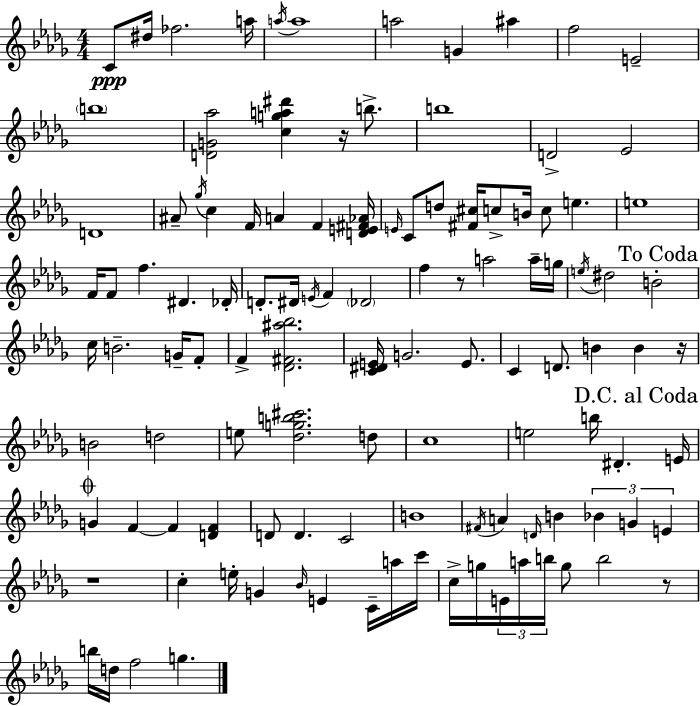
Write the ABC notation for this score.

X:1
T:
M:4/4
L:1/8
K:Bbm
!ppp!C ^d/2 _f6 =a/2 | {/=a/2} =a8 | =a4 =G2 ^a2 | f4 !tenuto!=E4 |
=b8 | [=D=Ga]4 [c=g=a^d']2 z/2 !accent!=b3/2 | =b8 | !accent!=D4 E4 |
=D8 | !tenuto!^A {/g/2} c2 F/2 =A2 F2 [=D=E^F_A]/2 | {=E/2} C =d [^F^c]/2 !accent!=c =B/2 =c =e3 | =e8 |
F/2 F f3 ^D3 ._D/2 | .=D3/2 ^D/2 {/=E/2} F2 _D4 | f2 z =a4 !tenuto!=a/2 =g/2 | {/=e/2} ^d4 .=B4 "^To Coda"|
c/2 !tenuto!=B6 !tenuto!=G/2 .F | !accent!F2 [D^F^ab]6 | [C^D=E]/2 =G6 =E3/2 | C2 =D3/2 =B2 =B2 z/2 |
=B4 =d4 | =e [d=g=b^c']6 =d | c8 | =e4 =b/2 .^D3 =E/2 "^D.C. al Coda"|
!coda!=G2 F2- F2 [=DF]2 | =D =D3 C4 | =B8 | {/^F/2} =A2 {=D/2} =B2 (3_B2 =G2 =E2 |
z8 | .c2 .=e/2 =G2 {B/2} =E2 !tenuto!C/2 =a/2 c'/2 | !accent!c/2 =g/2 (3=E/2 =a/2 =b/2 =g =b4 z | =b/2 =d/2 f4 =g3 |]